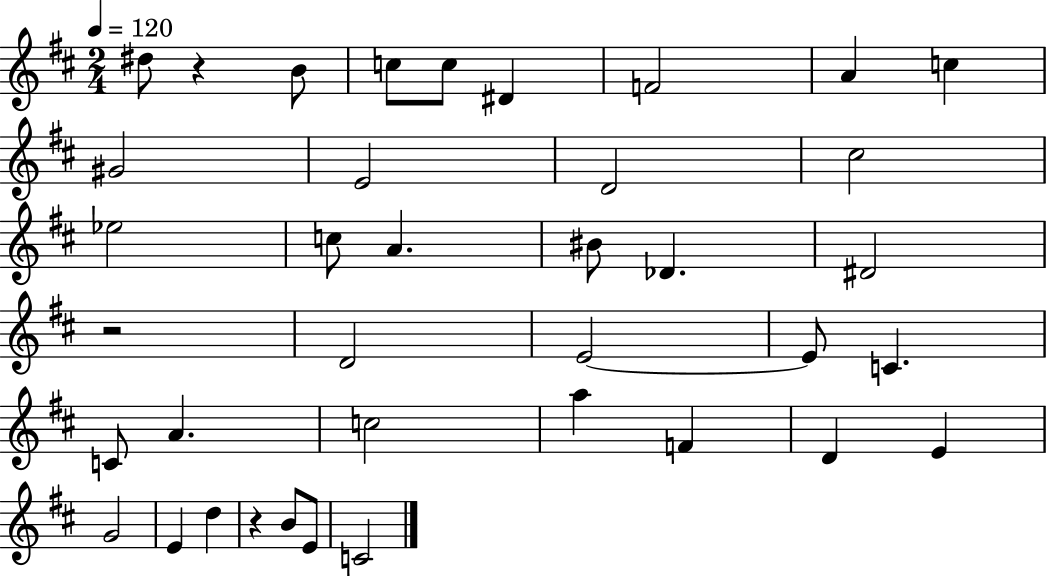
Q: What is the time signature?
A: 2/4